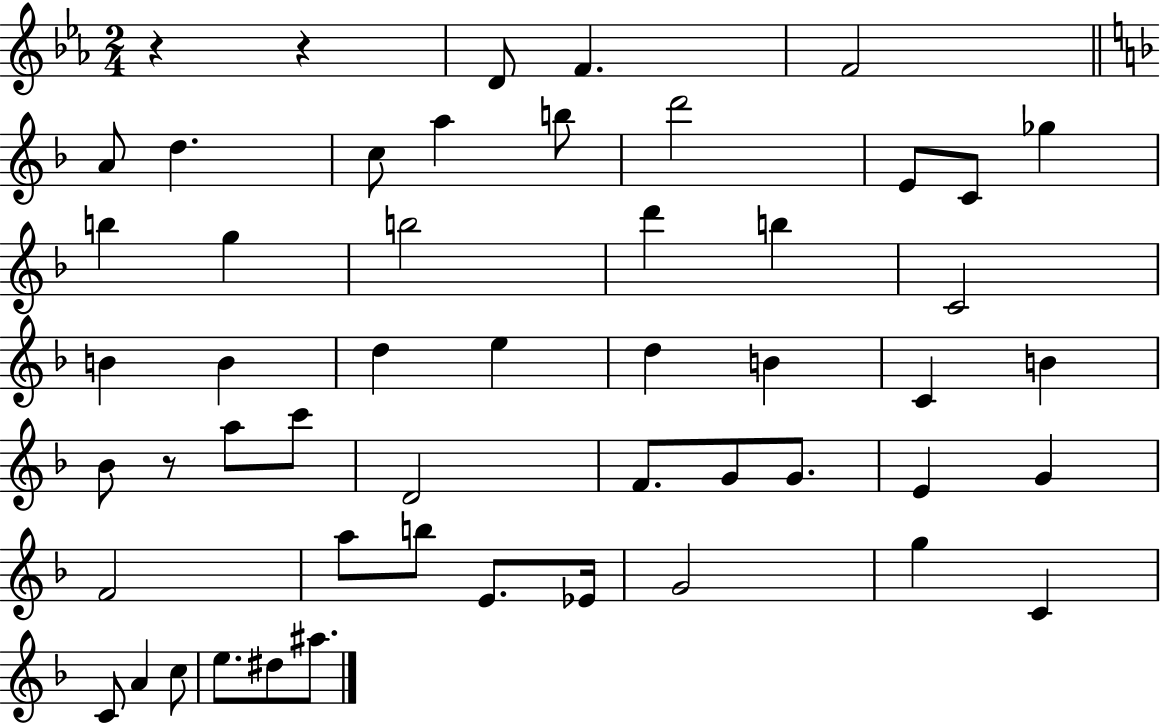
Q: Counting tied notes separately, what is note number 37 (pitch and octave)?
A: A5